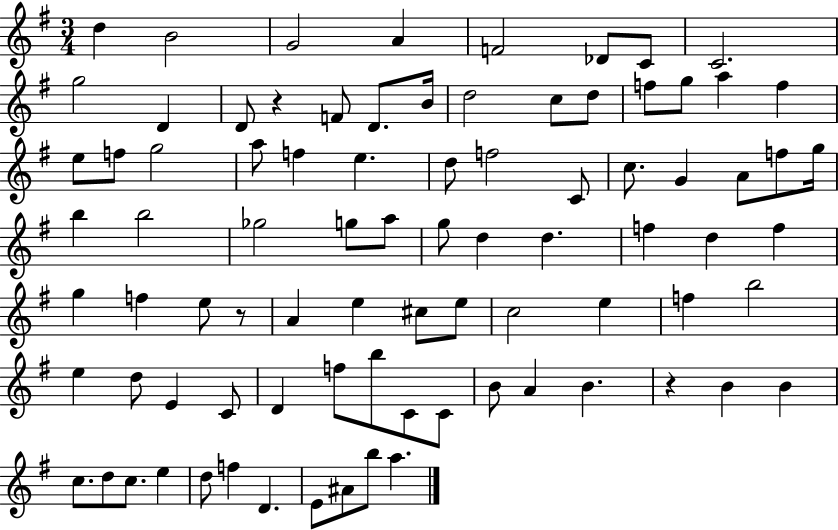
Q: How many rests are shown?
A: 3